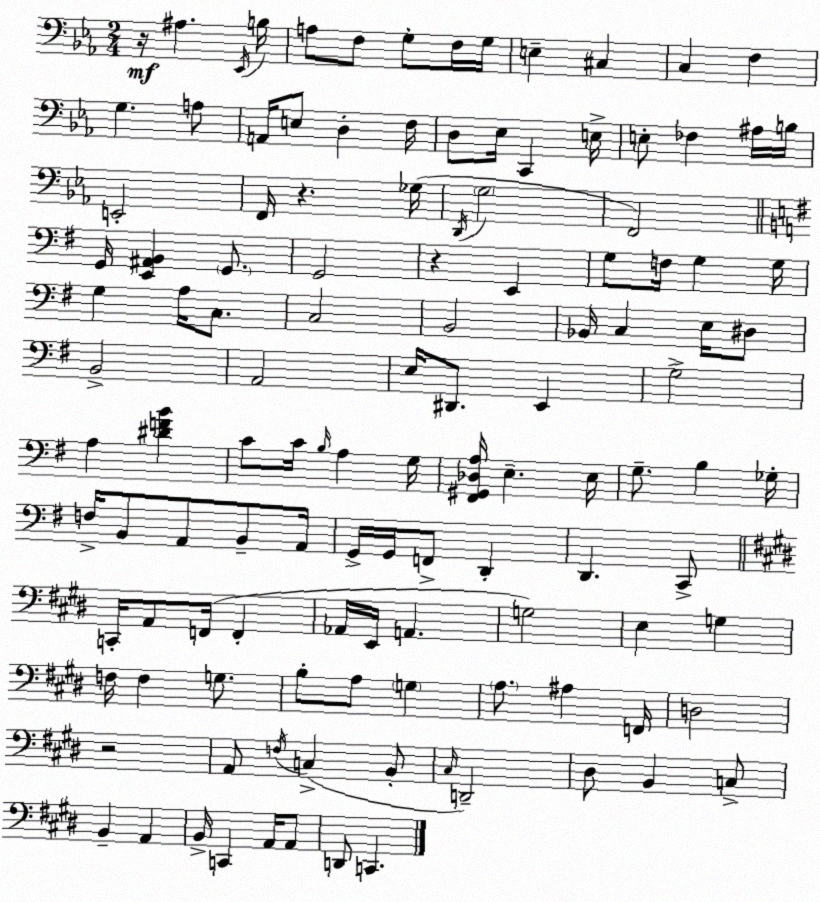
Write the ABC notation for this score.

X:1
T:
M:2/4
L:1/8
K:Cm clef=bass
!mf!z/2 ^A,3 {/E,,/2} =B,/2 | =A, F, .G, F,/2 G,/2 | !tenuto!=E,2 ^C,2 | C,2 F,2 |
G,3 =A, | =A,,/2 =E, .D,2 F,/2 | D, E,/2 C,,2 !accent!=E,/2 | .=E, _F,2 ^A,/2 =B,/2 |
.=E,,4 | F,,/2 z3 (_G,/2 | {/D,,/2} G,4 | F,,4) ||
K:G clef=bass
G,,/2 [E,,^A,,B,,]2 G,,3/2 | G,,4 | z2 E,,2 | G, =F,/2 G,2 G,/2 |
G,2 A,/2 C,3/2 | C,4 | B,,4 | _B,,/2 C,2 E,/2 ^D, |
!accent!B,,4 | A,,4 | E,/2 ^D,,3/2 E,,2 | !accent!G,4 |
A,2 [^D=FB]2 | C C/2 {B,/2} A,2 G,/2 | [F,,^G,,_D,A,]/2 !tenuto!E,3 E,/2 | !tenuto!G,3/2 B,2 ._G,/2 |
!accent!=F,/2 B,, A,, !tenuto!B,, A,,/2 | !accent!G,,/2 G,,/2 !accent!=F,, .D,,2 | D,,3 !accent!C,, ||
K:E clef=bass
.=C,,/2 A,, (=F,,/2 .=F,,2 | _A,,/2 E,,/2 =A,,3 | =G,4) | E,2 =G,2 |
=F,/2 =F,2 =G,3/2 | .B, A, =G,2 | A,3/2 ^A,2 =F,,/2 | =D,4 |
z4 | A,, {/=F,/2} (!accent!=C,2 .B,, | {C,/2} !tenuto!=D,,4) | D, B,,2 !accent!=C, |
!tenuto!B,,2 A,,2 | !accent!B,,/2 =C,,2 A,,/2 A,, | =D,, =C,,3 |]